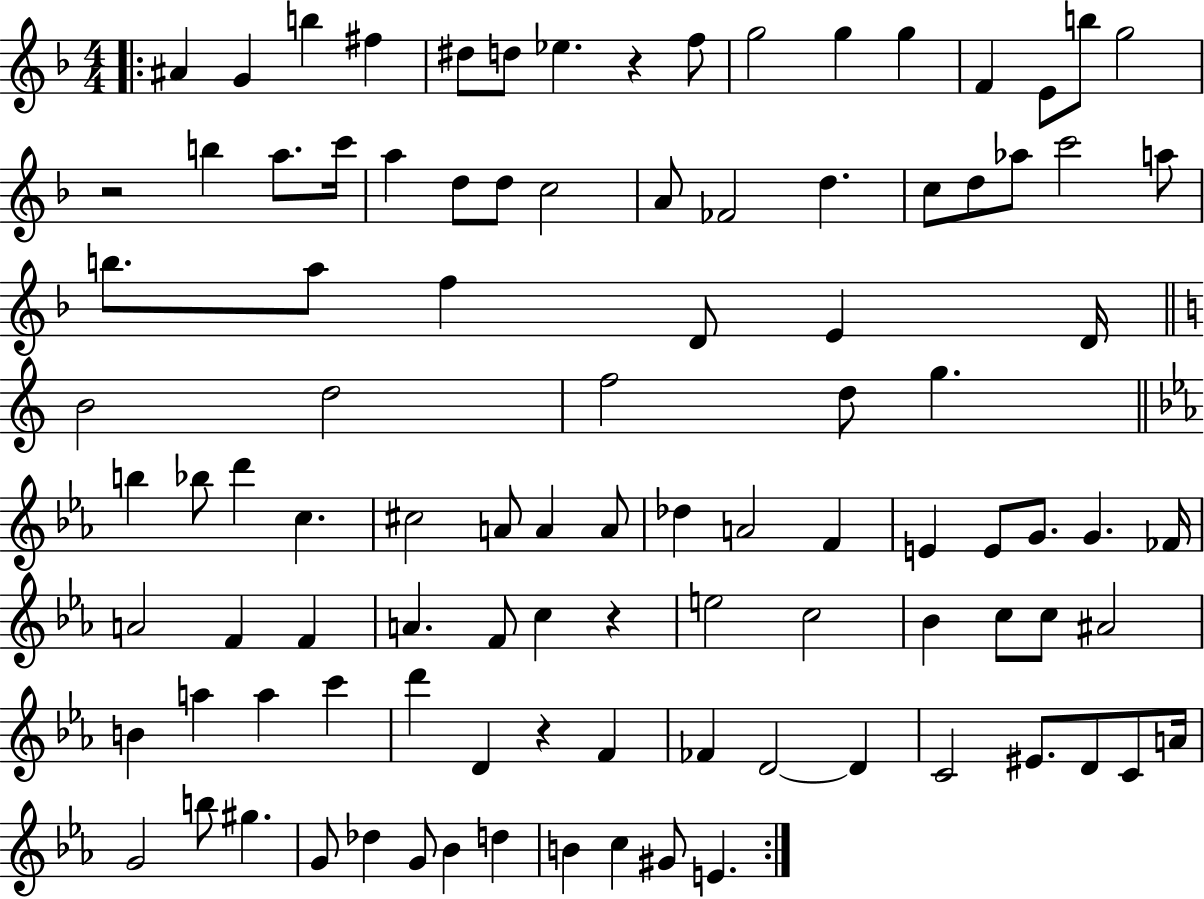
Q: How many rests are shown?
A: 4